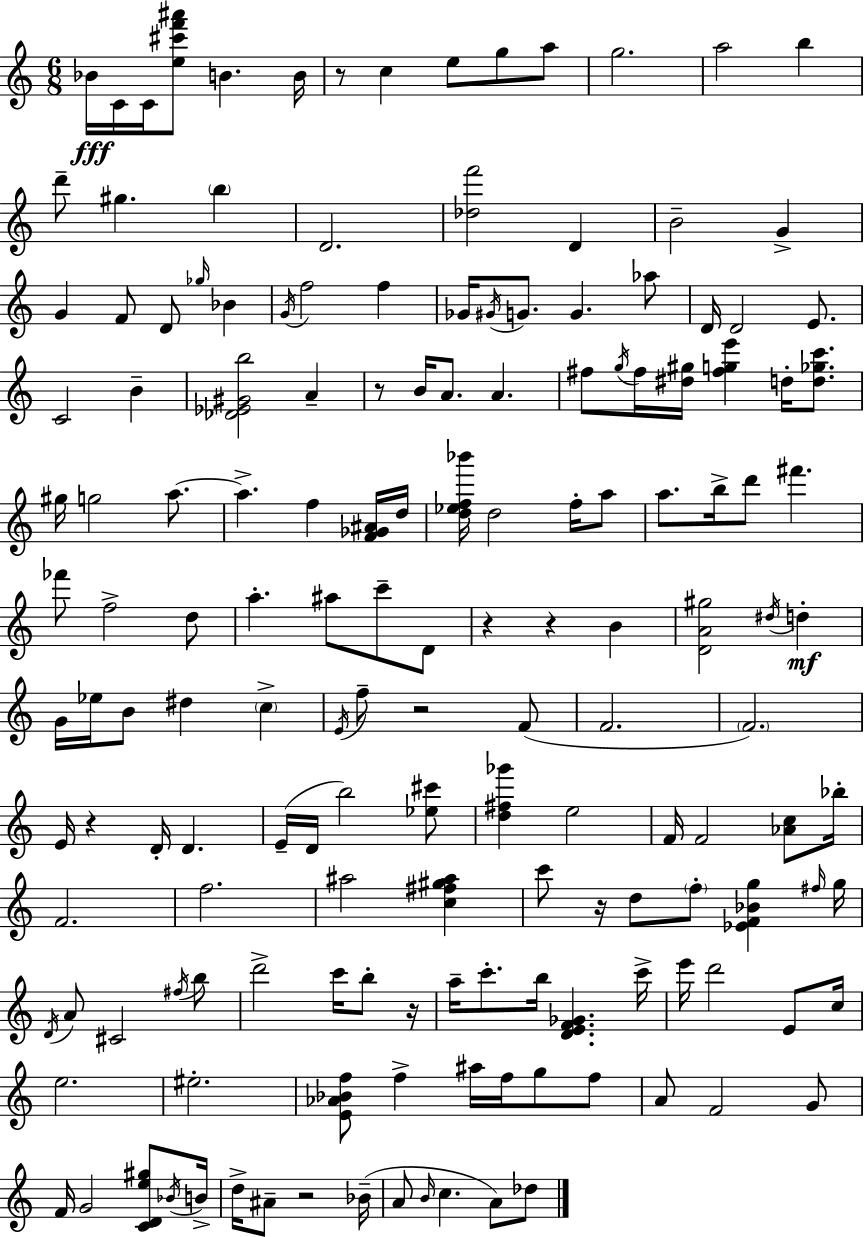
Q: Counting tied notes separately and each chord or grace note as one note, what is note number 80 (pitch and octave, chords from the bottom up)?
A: B4